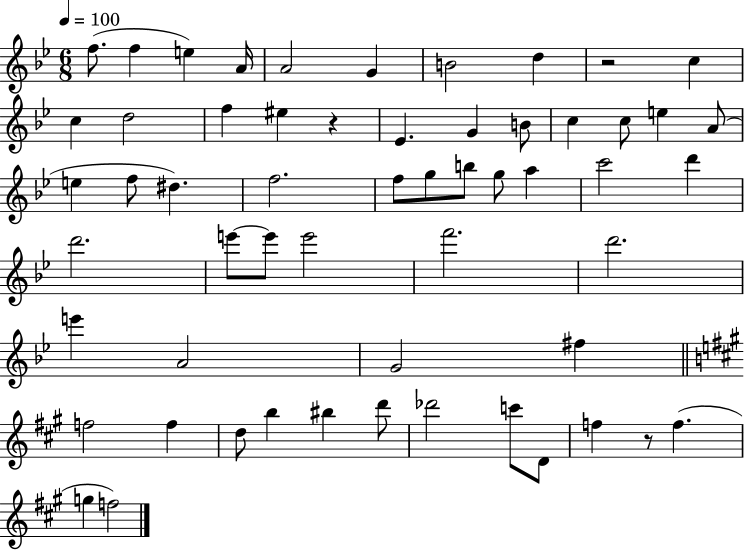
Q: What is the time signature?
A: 6/8